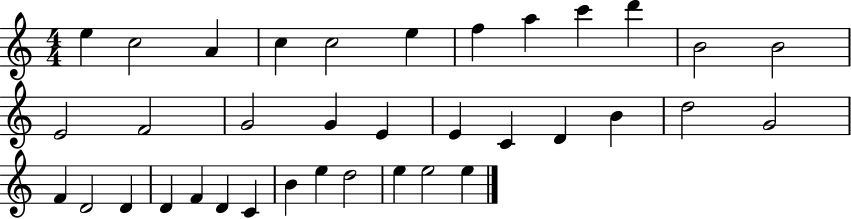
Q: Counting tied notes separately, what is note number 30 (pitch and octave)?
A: C4